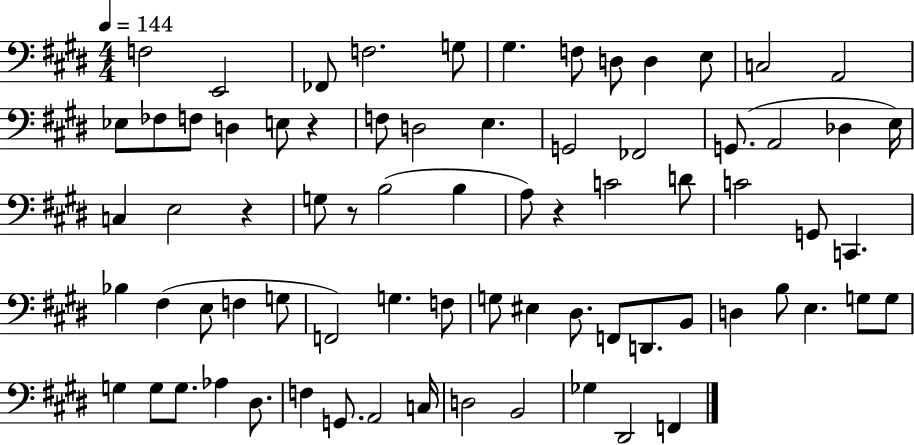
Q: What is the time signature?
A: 4/4